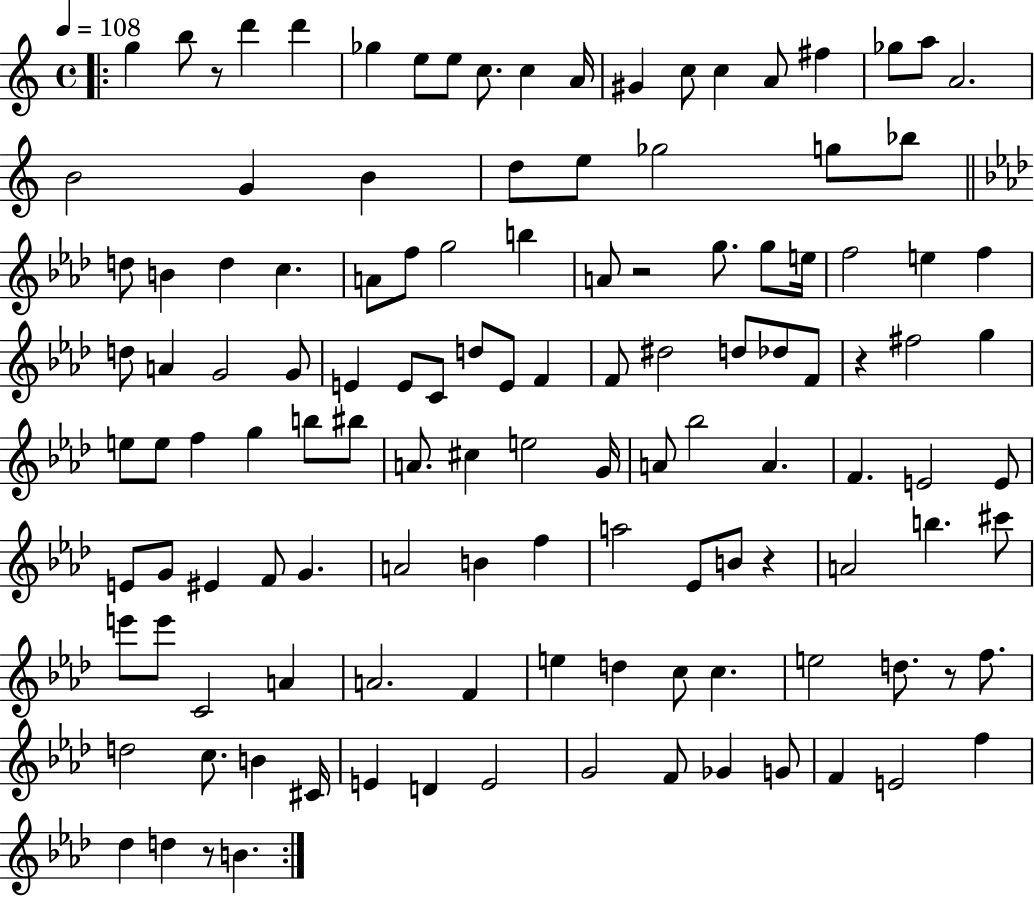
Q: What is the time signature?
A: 4/4